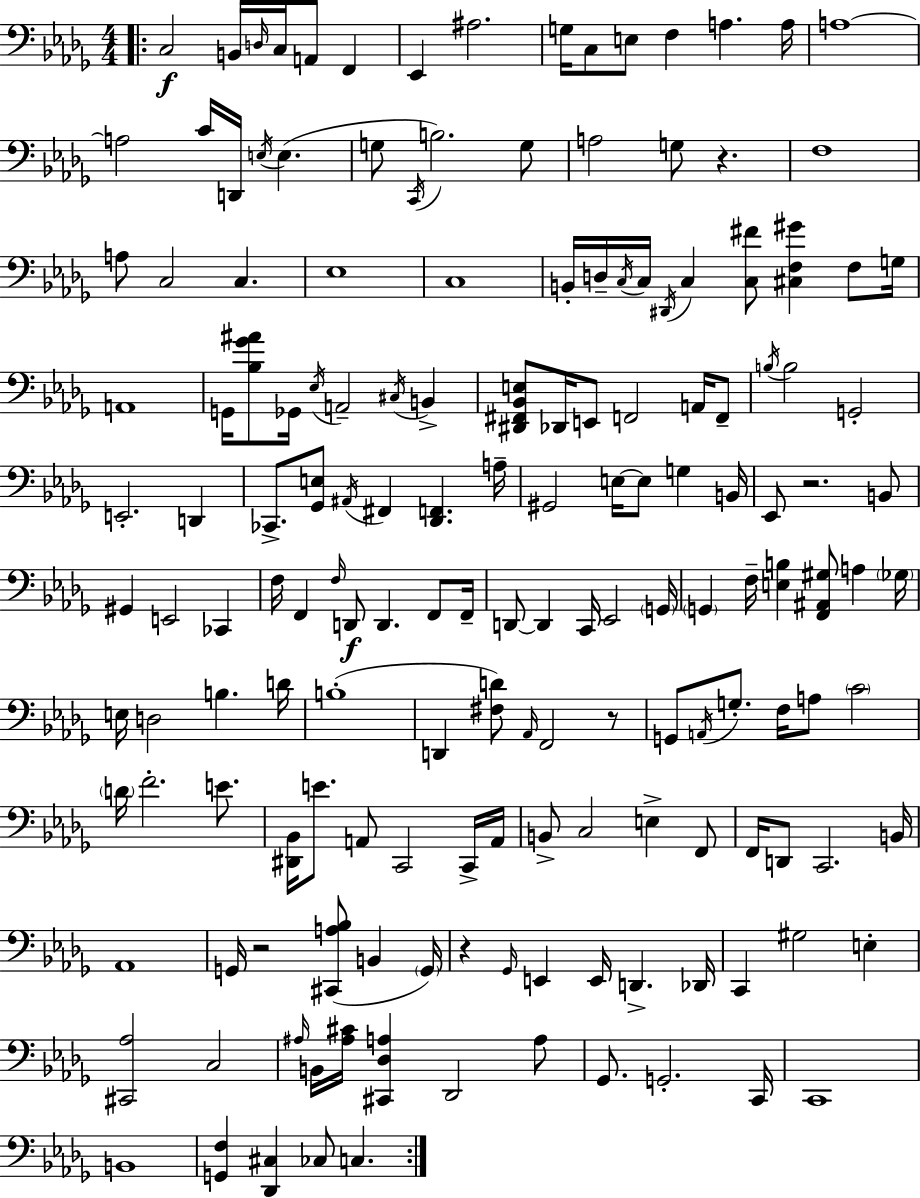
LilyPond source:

{
  \clef bass
  \numericTimeSignature
  \time 4/4
  \key bes \minor
  \repeat volta 2 { \bar ".|:" c2\f b,16 \grace { d16 } c16 a,8 f,4 | ees,4 ais2. | g16 c8 e8 f4 a4. a16 | a1~ | \break a2 c'16 d,16 \acciaccatura { e16 } e4.( | g8 \acciaccatura { c,16 } b2.) g8 | a2 g8 r4. | f1 | \break a8 c2 c4. | ees1 | c1 | b,16-. d16-- \acciaccatura { c16 } c16 \acciaccatura { dis,16 } c4 <c fis'>8 <cis f gis'>4 f8 g16 | \break a,1 | g,16 <bes ges' ais'>8 ges,16 \acciaccatura { ees16 } a,2-- \acciaccatura { cis16 } b,4-> | <dis, fis, bes, e>8 des,16 e,8 f,2 a,16 f,8-- | \acciaccatura { b16 } b2 g,2-. | \break e,2.-. d,4 | ces,8.-> <ges, e>8 \acciaccatura { ais,16 } fis,4 <des, f,>4. a16-- | gis,2 e16~ e8 g4 b,16 | ees,8 r2. b,8 | \break gis,4 e,2 ces,4 | f16 f,4 \grace { f16 }\f d,8 d,4. f,8 f,16-- | d,8~ d,4 c,16 ees,2 \parenthesize g,16 | \parenthesize g,4 f16-- <e b>4 <f, ais, gis>8 a4 \parenthesize ges16 | \break e16 d2 b4. d'16 | b1-.( | d,4 <fis d'>8) \grace { aes,16 } f,2 r8 | g,8 \acciaccatura { a,16 } g8.-. f16 a8 \parenthesize c'2 | \break \parenthesize d'16 f'2.-. e'8. | <dis, bes,>16 e'8. a,8 c,2 c,16-> a,16 | b,8-> c2 e4-> f,8 | f,16 d,8 c,2. b,16 | \break aes,1 | g,16 r2 <cis, a bes>8( b,4 \parenthesize g,16) | r4 \grace { ges,16 } e,4 e,16 d,4.-> des,16 | c,4 gis2 e4-. | \break <cis, aes>2 c2 | \grace { ais16 } b,16 <ais cis'>16 <cis, des a>4 des,2 a8 | ges,8. g,2.-. c,16 | c,1 | \break b,1 | <g, f>4 <des, cis>4 ces8 c4. | }
}